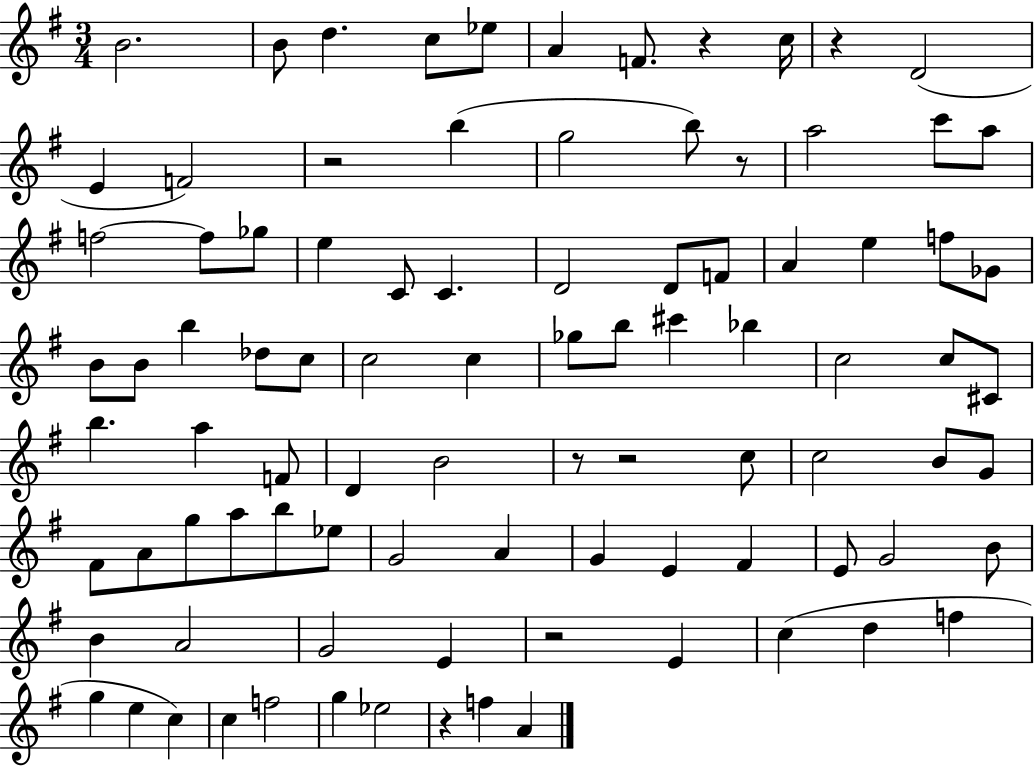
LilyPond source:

{
  \clef treble
  \numericTimeSignature
  \time 3/4
  \key g \major
  b'2. | b'8 d''4. c''8 ees''8 | a'4 f'8. r4 c''16 | r4 d'2( | \break e'4 f'2) | r2 b''4( | g''2 b''8) r8 | a''2 c'''8 a''8 | \break f''2~ f''8 ges''8 | e''4 c'8 c'4. | d'2 d'8 f'8 | a'4 e''4 f''8 ges'8 | \break b'8 b'8 b''4 des''8 c''8 | c''2 c''4 | ges''8 b''8 cis'''4 bes''4 | c''2 c''8 cis'8 | \break b''4. a''4 f'8 | d'4 b'2 | r8 r2 c''8 | c''2 b'8 g'8 | \break fis'8 a'8 g''8 a''8 b''8 ees''8 | g'2 a'4 | g'4 e'4 fis'4 | e'8 g'2 b'8 | \break b'4 a'2 | g'2 e'4 | r2 e'4 | c''4( d''4 f''4 | \break g''4 e''4 c''4) | c''4 f''2 | g''4 ees''2 | r4 f''4 a'4 | \break \bar "|."
}